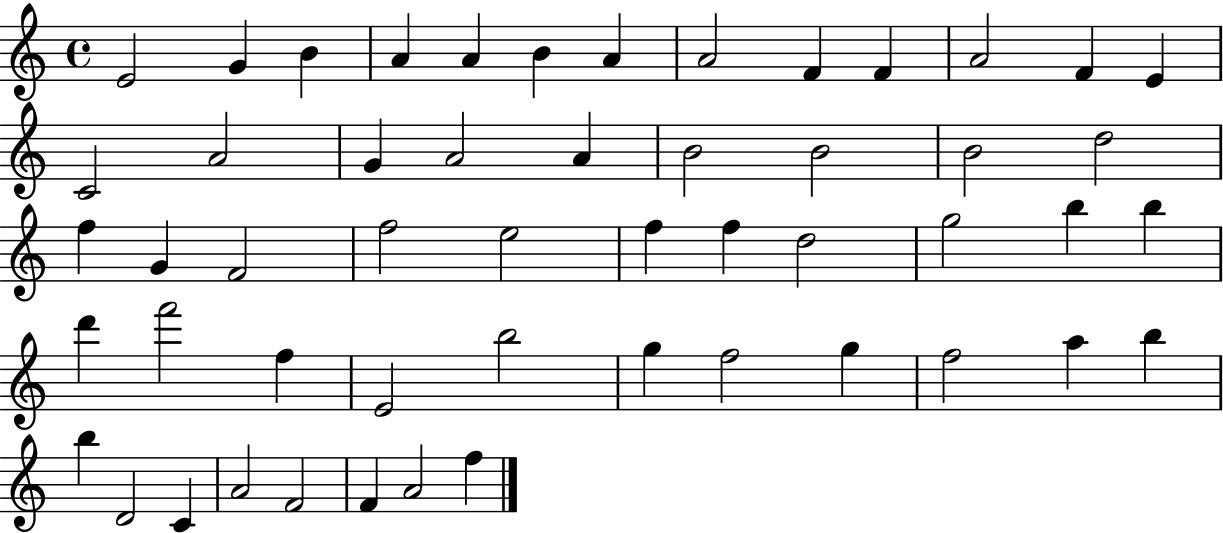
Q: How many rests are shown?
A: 0